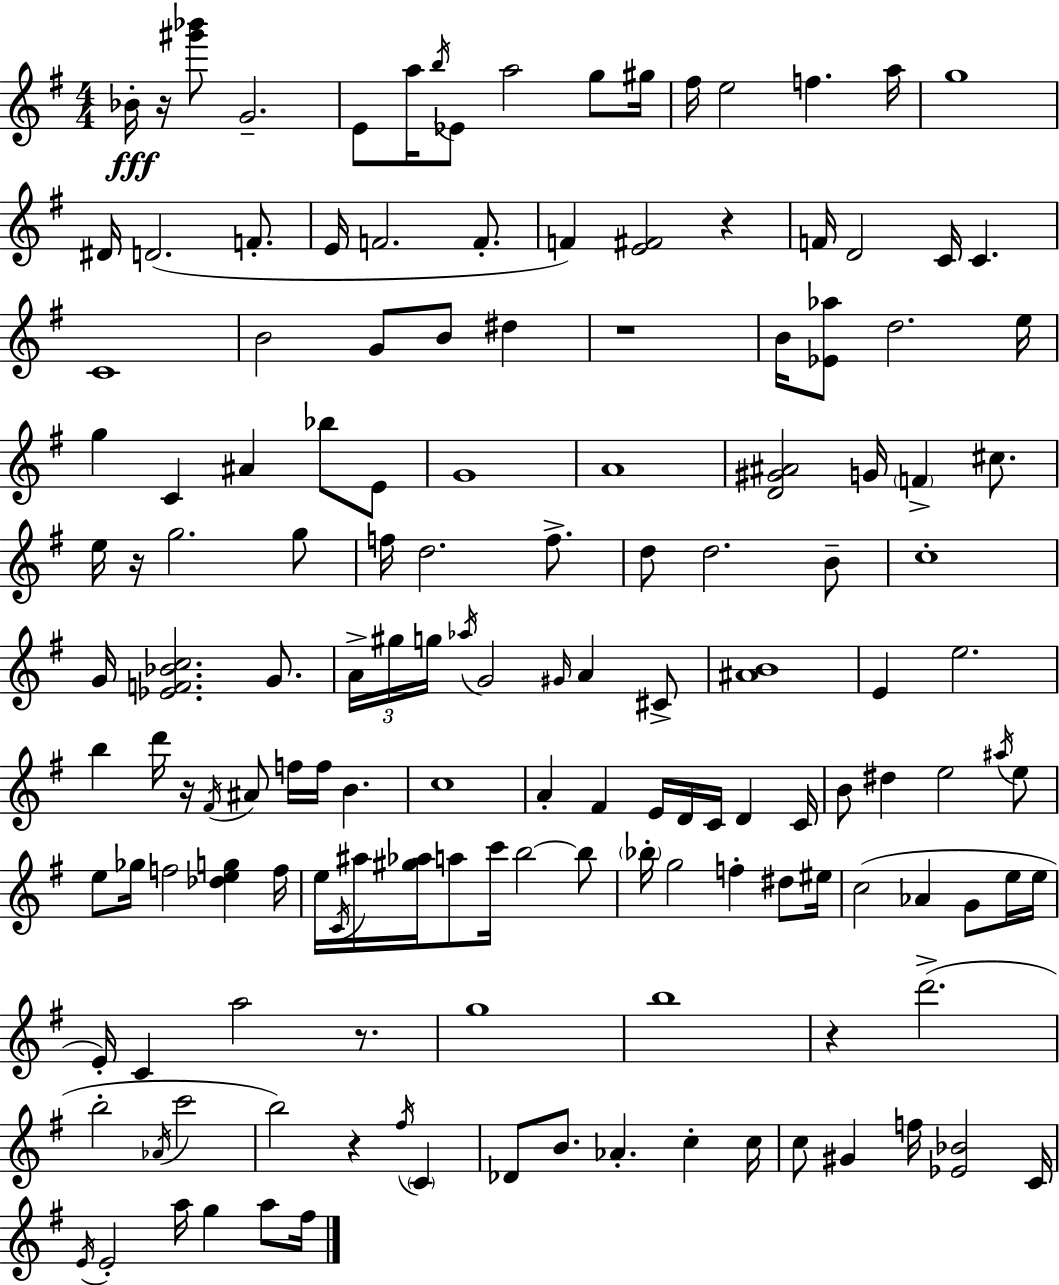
{
  \clef treble
  \numericTimeSignature
  \time 4/4
  \key e \minor
  bes'16-.\fff r16 <gis''' bes'''>8 g'2.-- | e'8 a''16 \acciaccatura { b''16 } ees'8 a''2 g''8 gis''16 | fis''16 e''2 f''4. a''16 | g''1 | \break dis'16 d'2.( f'8.-. | e'16 f'2. f'8.-. | f'4) <e' fis'>2 r4 | f'16 d'2 c'16 c'4. | \break c'1 | b'2 g'8 b'8 dis''4 | r1 | b'16 <ees' aes''>8 d''2. e''16 | \break g''4 c'4 ais'4 bes''8 e'8 | g'1 | a'1 | <d' gis' ais'>2 g'16 \parenthesize f'4-> cis''8. | \break e''16 r16 g''2. g''8 | f''16 d''2. f''8.-> | d''8 d''2. b'8-- | c''1-. | \break g'16 <ees' f' bes' c''>2. g'8. | \tuplet 3/2 { a'16-> gis''16 g''16 } \acciaccatura { aes''16 } g'2 \grace { gis'16 } a'4 cis'8-> | <ais' b'>1 | e'4 e''2. | \break b''4 d'''16 r16 \acciaccatura { fis'16 } ais'8 f''16 f''16 b'4. | c''1 | a'4-. fis'4 e'16 d'16 c'16 d'4 c'16 | b'8 dis''4 e''2 \acciaccatura { ais''16 } e''8 | \break e''8 ges''16 f''2 <des'' e'' g''>4 f''16 | e''16 \acciaccatura { c'16 } ais''16 <gis'' aes''>16 a''8 c'''16 b''2~ b''8 | \parenthesize bes''16-. g''2 f''4-. dis''8 eis''16 | c''2( aes'4 g'8 e''16 e''16 | \break e'16-.) c'4 a''2 r8. | g''1 | b''1 | r4 d'''2.->( | \break b''2-. \acciaccatura { aes'16 } c'''2 | b''2) r4 \acciaccatura { fis''16 } \parenthesize c'4 | des'8 b'8. aes'4.-. c''4-. c''16 | c''8 gis'4 f''16 <ees' bes'>2 c'16 | \break \acciaccatura { e'16 } e'2-. a''16 g''4 a''8 fis''16 | \bar "|."
}